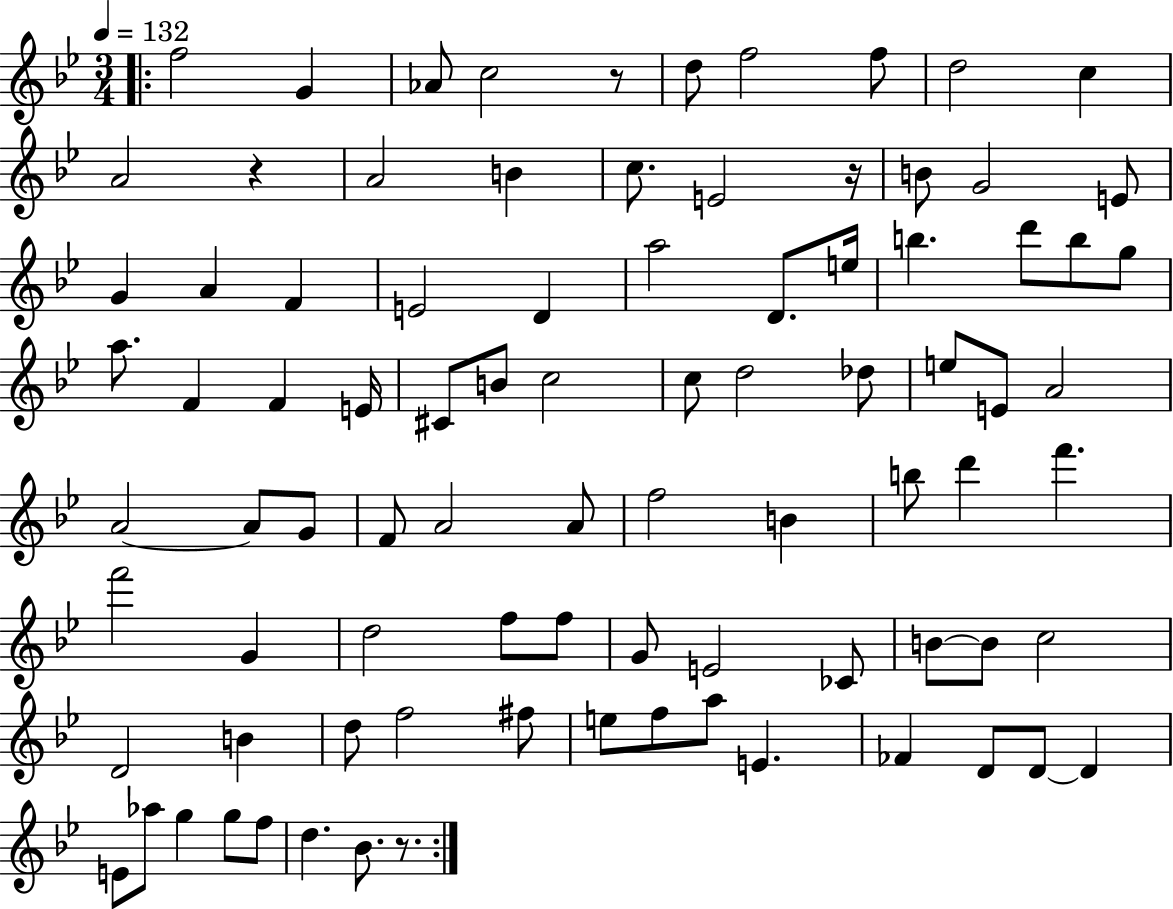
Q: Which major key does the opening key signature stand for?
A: Bb major